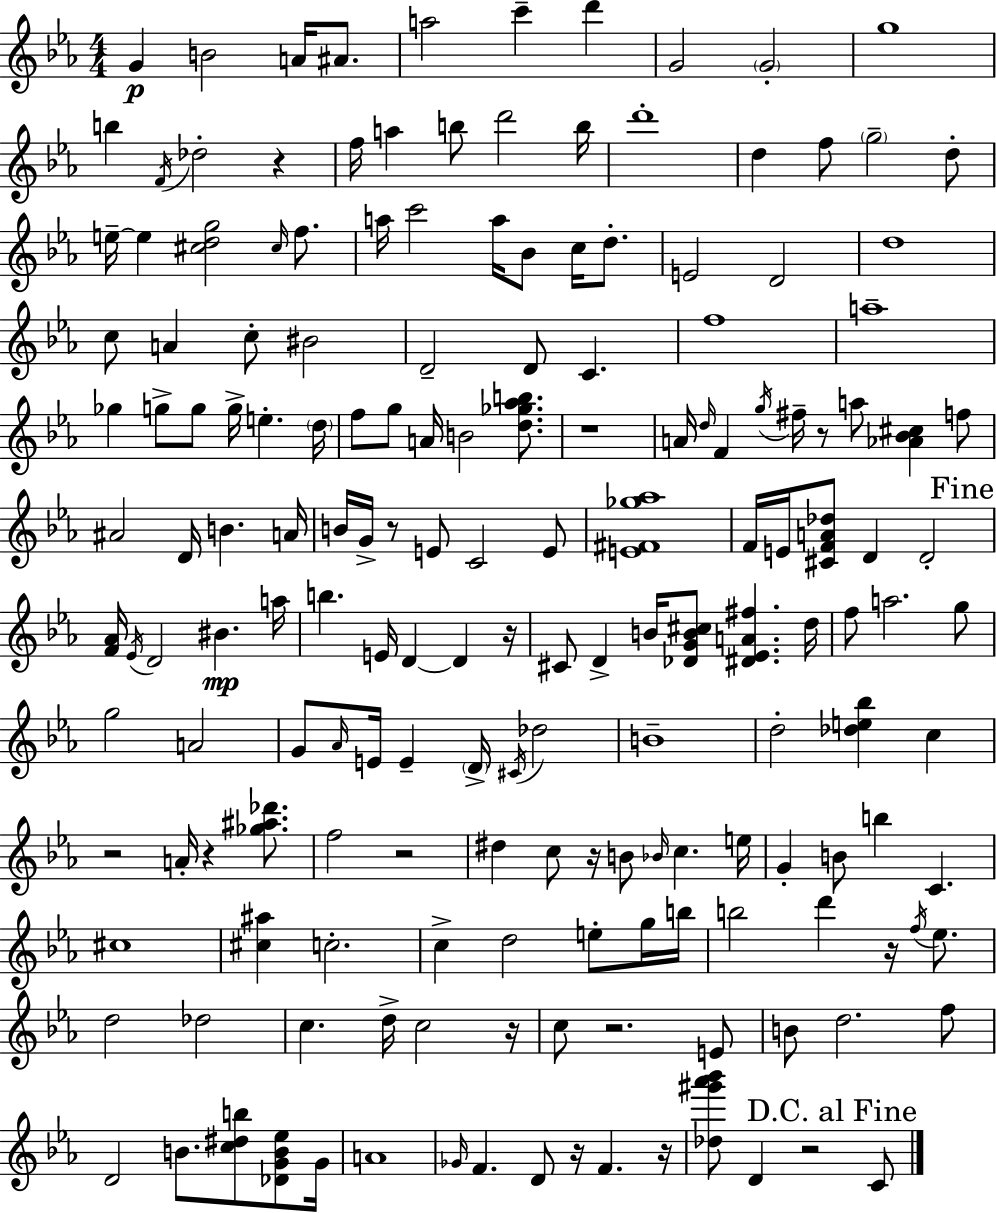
{
  \clef treble
  \numericTimeSignature
  \time 4/4
  \key c \minor
  g'4\p b'2 a'16 ais'8. | a''2 c'''4-- d'''4 | g'2 \parenthesize g'2-. | g''1 | \break b''4 \acciaccatura { f'16 } des''2-. r4 | f''16 a''4 b''8 d'''2 b''16 | d'''1-. | d''4 f''8 \parenthesize g''2-- d''8-. | \break e''16--~ e''4 <cis'' d'' g''>2 \grace { cis''16 } f''8. | a''16 c'''2 a''16 bes'8 c''16 d''8.-. | e'2 d'2 | d''1 | \break c''8 a'4 c''8-. bis'2 | d'2-- d'8 c'4. | f''1 | a''1-- | \break ges''4 g''8-> g''8 g''16-> e''4.-. \parenthesize d''16 | f''8 g''8 a'16 b'2 <d'' ges'' aes'' b''>8. | r1 | a'16 \grace { d''16 } f'4 \acciaccatura { g''16 } fis''16-- r8 a''8 <aes' bes' cis''>4 f''8 | \break ais'2 d'16 b'4. a'16 | b'16 g'16-> r8 e'8 c'2 e'8 | <e' fis' ges'' aes''>1 | f'16 e'16 <cis' f' a' des''>8 d'4 d'2-. | \break \once \override Score.RehearsalMark.break-visibility = #begin-of-line-invisible \once \override Score.RehearsalMark.self-alignment-X = #RIGHT \mark "Fine" <f' aes'>16 \acciaccatura { ees'16 } d'2 bis'4.\mp a''16 | b''4. e'16 d'4~ d'4 r16 | cis'8 d'4-> b'16 <des' g' b' cis''>8 <dis' ees' a' fis''>4. d''16 | f''8 a''2. g''8 | \break g''2 a'2 | g'8 \grace { aes'16 } e'16 e'4-- \parenthesize d'16-> \acciaccatura { cis'16 } des''2 | b'1-- | d''2-. <des'' e'' bes''>4 c''4 | \break r2 a'16-. r4 <ges'' ais'' des'''>8. | f''2 r2 | dis''4 c''8 r16 b'8 \grace { bes'16 } c''4. e''16 | g'4-. b'8 b''4 c'4. | \break cis''1 | <cis'' ais''>4 c''2.-. | c''4-> d''2 e''8-. g''16 b''16 | b''2 d'''4 r16 \acciaccatura { f''16 } ees''8. | \break d''2 des''2 | c''4. d''16-> c''2 r16 | c''8 r2. e'8 | b'8 d''2. f''8 | \break d'2 b'8. <c'' dis'' b''>8 <des' g' b' ees''>8 g'16 | a'1 | \grace { ges'16 } f'4. d'8 r16 f'4. r16 | <des'' gis''' aes''' bes'''>8 d'4 r2 c'8 | \break \once \override Score.RehearsalMark.break-visibility = #begin-of-line-invisible \once \override Score.RehearsalMark.self-alignment-X = #RIGHT \mark "D.C. al Fine" \bar "|."
}